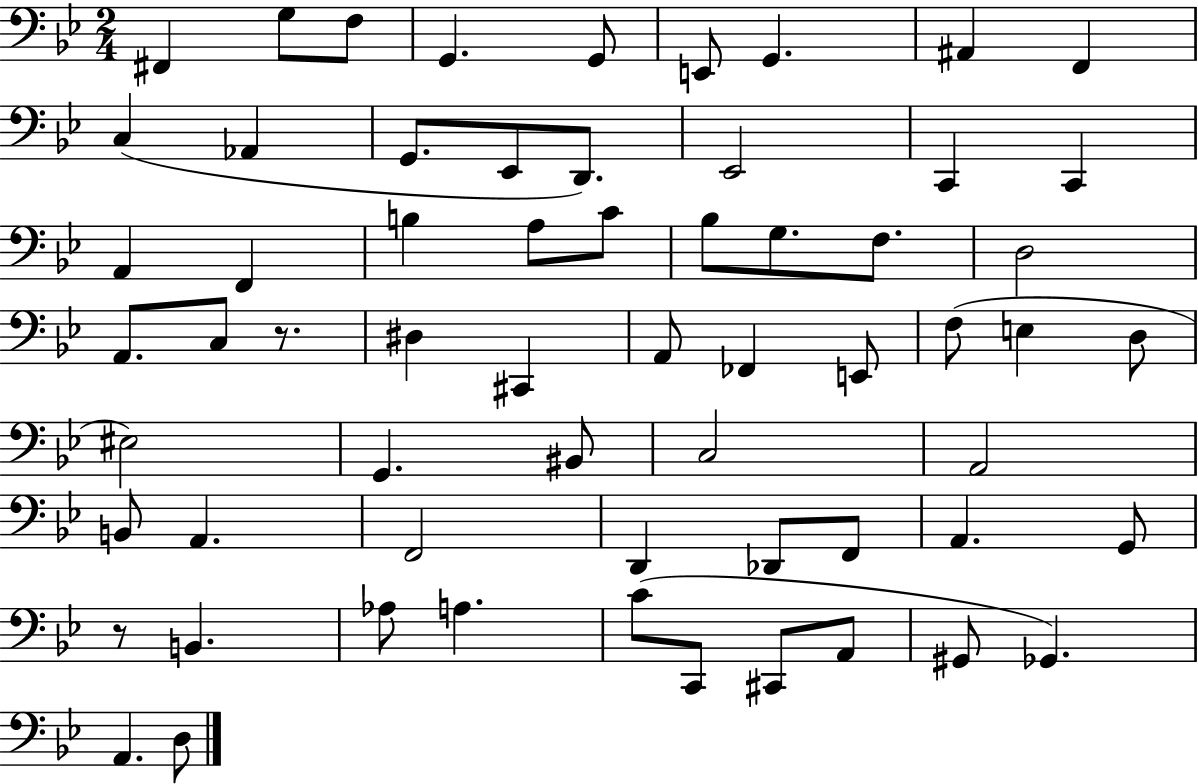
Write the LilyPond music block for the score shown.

{
  \clef bass
  \numericTimeSignature
  \time 2/4
  \key bes \major
  fis,4 g8 f8 | g,4. g,8 | e,8 g,4. | ais,4 f,4 | \break c4( aes,4 | g,8. ees,8 d,8.) | ees,2 | c,4 c,4 | \break a,4 f,4 | b4 a8 c'8 | bes8 g8. f8. | d2 | \break a,8. c8 r8. | dis4 cis,4 | a,8 fes,4 e,8 | f8( e4 d8 | \break eis2) | g,4. bis,8 | c2 | a,2 | \break b,8 a,4. | f,2 | d,4 des,8 f,8 | a,4. g,8 | \break r8 b,4. | aes8 a4. | c'8( c,8 cis,8 a,8 | gis,8 ges,4.) | \break a,4. d8 | \bar "|."
}